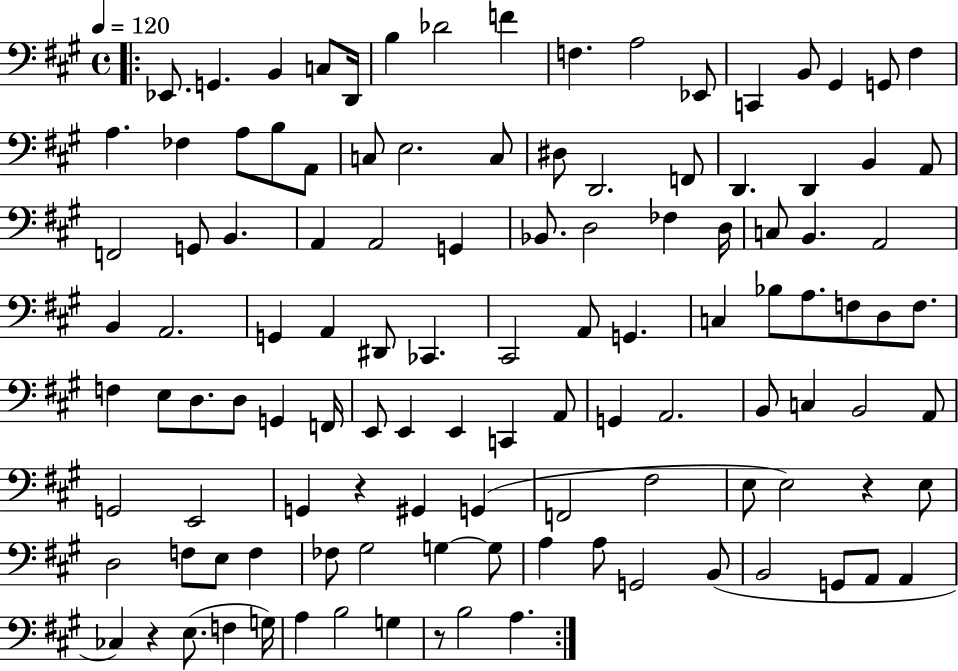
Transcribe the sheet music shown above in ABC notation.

X:1
T:
M:C
L:1/8
Q:1/4=120
K:A clef=bass
|: _E,,3/2 =G,,3 B,,2 =C, D,,/2 | B,2 _D4 =F2 | =F,3 A,4 _E,, | =C,,2 B,, G,,2 =G,, F,2 |
A,3 _F,2 A, B, A,, | =C, E,6 =C, | ^D, =D,,6 =F,, | D,,3 D,,2 B,,2 A,, |
=F,,4 =G,, B,,3 | A,,2 A,,4 =G,,2 | _B,,3/2 D,4 _F,2 D,/2 | =C, B,,3 A,,4 |
B,,2 A,,6 | =G,,2 A,,2 ^D,, _C,,3 | C,,4 A,, =G,,3 | =C,2 _B, A,3/2 =F, D, =F,3/2 |
=F,2 E, D,3/2 D, =G,,2 =F,,/2 | E,, E,,2 E,,2 =C,,2 A,, | =G,,2 A,,6 | B,, =C,2 B,,4 A,, |
=G,,4 E,,4 | =G,,2 z2 ^G,,2 (=G,,2 | =F,,4 ^F,4 | E, E,4) z2 E, |
D,4 =F, E, =F,2 | _F, G,4 =G,2- =G, | A,2 A, =G,,4 (B,, | B,,4 =G,, A,, A,,2 |
_C,2) z2 (E,3/2 =F,2 =G,/2) | A,2 B,4 =G,2 | z B,4 A,3 :|